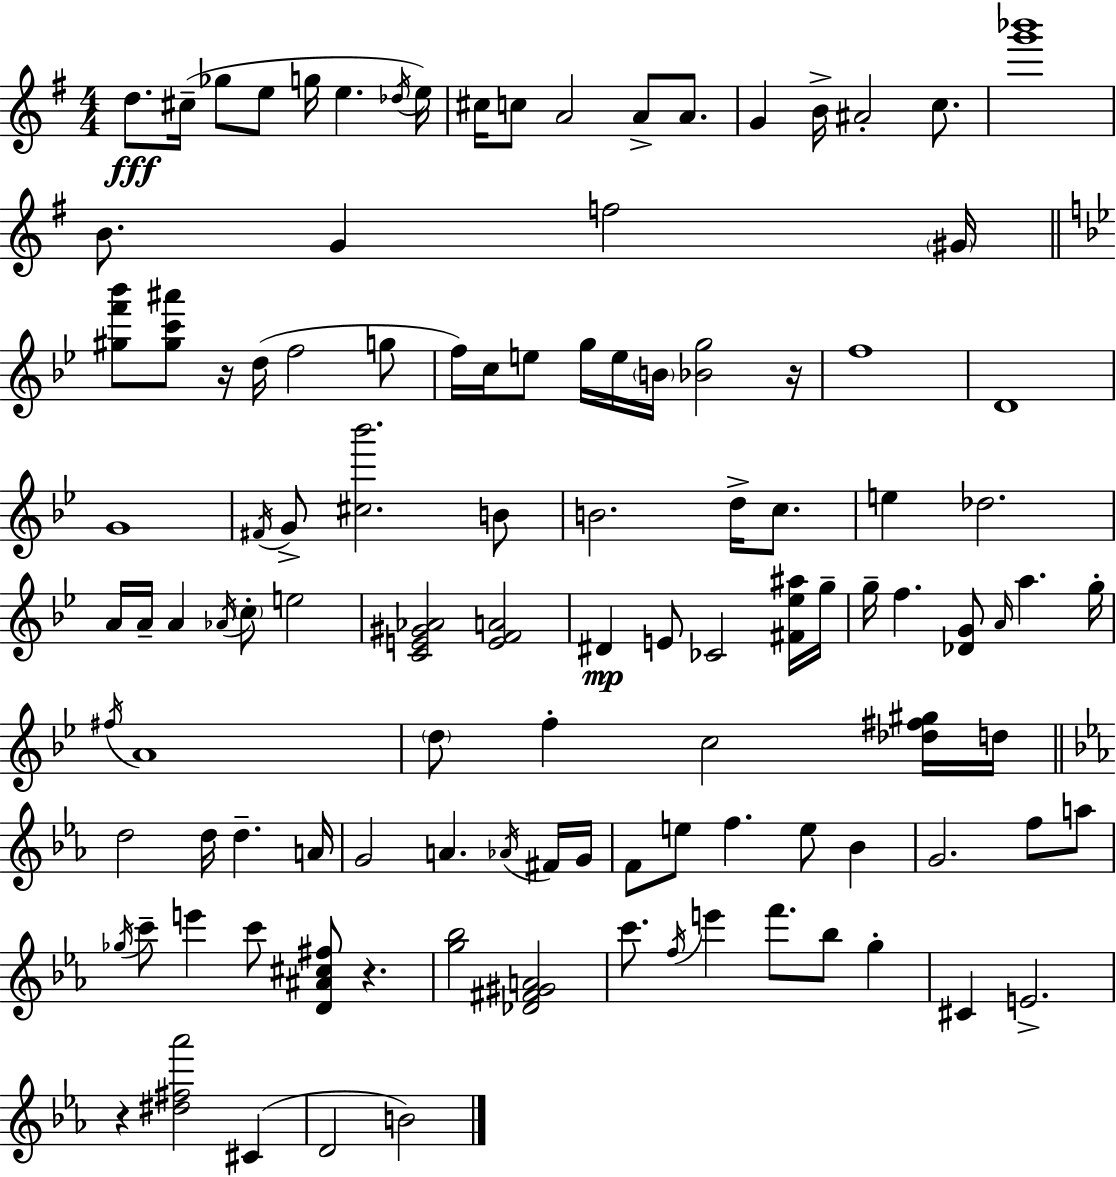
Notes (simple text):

D5/e. C#5/s Gb5/e E5/e G5/s E5/q. {Db5/s} E5/s C#5/s C5/e A4/h A4/e A4/e. G4/q B4/s A#4/h C5/e. [G6,Bb6]/w B4/e. G4/q F5/h G#4/s [G#5,F6,Bb6]/e [G#5,C6,A#6]/e R/s D5/s F5/h G5/e F5/s C5/s E5/e G5/s E5/s B4/s [Bb4,G5]/h R/s F5/w D4/w G4/w {F#4/s} G4/e [C#5,Bb6]/h. B4/e B4/h. D5/s C5/e. E5/q Db5/h. A4/s A4/s A4/q {Ab4/s} C5/e E5/h [C4,E4,G#4,Ab4]/h [E4,F4,A4]/h D#4/q E4/e Cb4/h [F#4,Eb5,A#5]/s G5/s G5/s F5/q. [Db4,G4]/e {A4/s} A5/q. G5/s {F#5/s} A4/w D5/e F5/q C5/h [Db5,F#5,G#5]/s D5/s D5/h D5/s D5/q. A4/s G4/h A4/q. {Ab4/s} F#4/s G4/s F4/e E5/e F5/q. E5/e Bb4/q G4/h. F5/e A5/e {Gb5/s} C6/e E6/q C6/e [D4,A#4,C#5,F#5]/e R/q. [G5,Bb5]/h [Db4,F#4,G#4,A4]/h C6/e. {F5/s} E6/q F6/e. Bb5/e G5/q C#4/q E4/h. R/q [D#5,F#5,Ab6]/h C#4/q D4/h B4/h